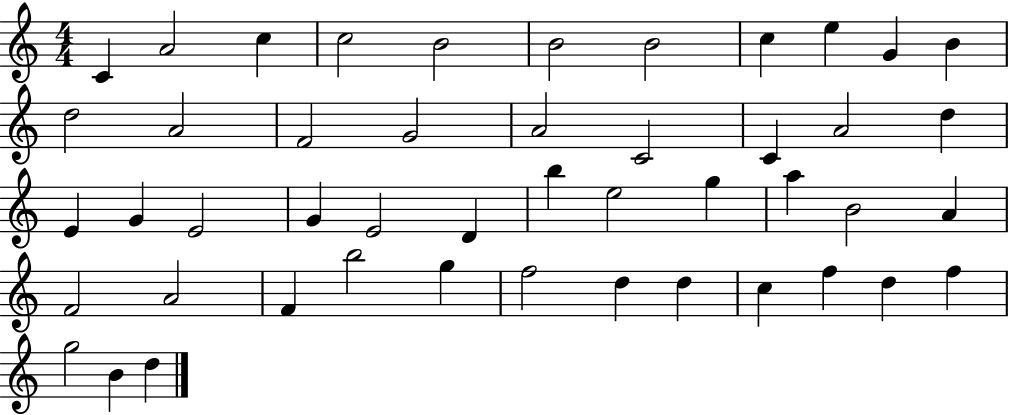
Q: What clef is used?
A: treble